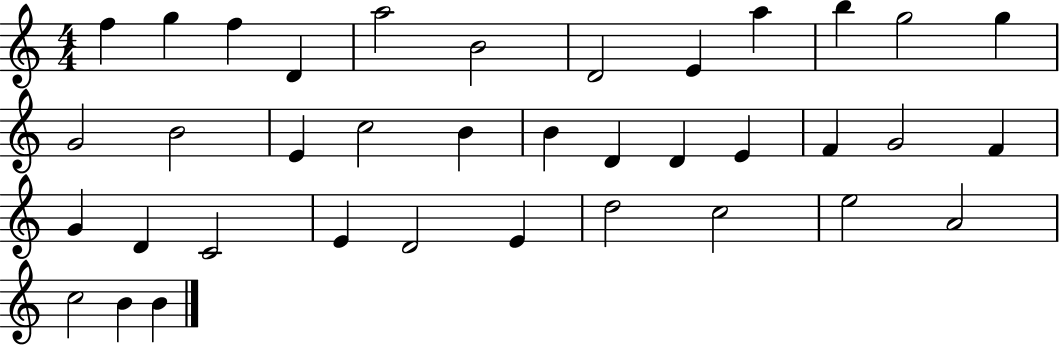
F5/q G5/q F5/q D4/q A5/h B4/h D4/h E4/q A5/q B5/q G5/h G5/q G4/h B4/h E4/q C5/h B4/q B4/q D4/q D4/q E4/q F4/q G4/h F4/q G4/q D4/q C4/h E4/q D4/h E4/q D5/h C5/h E5/h A4/h C5/h B4/q B4/q